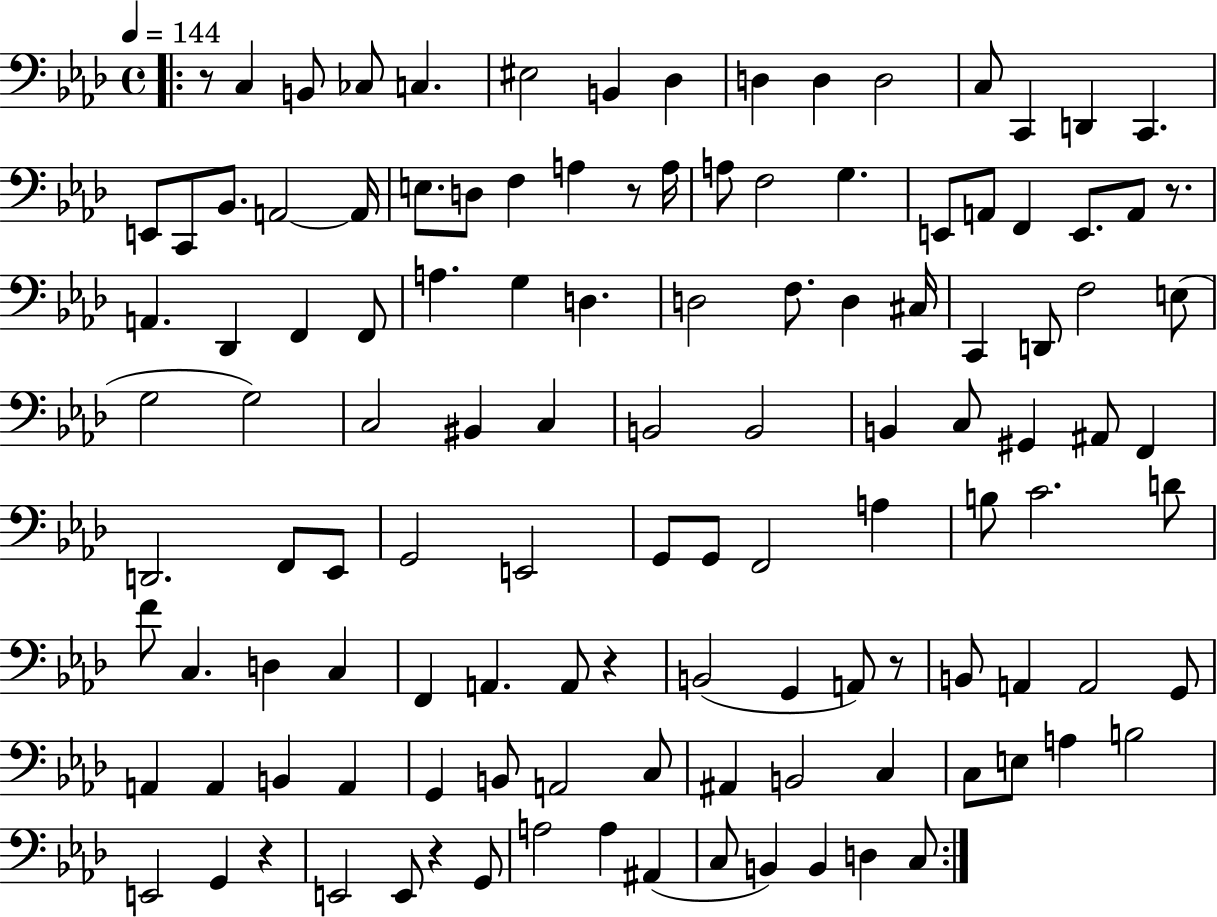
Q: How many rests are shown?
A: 7